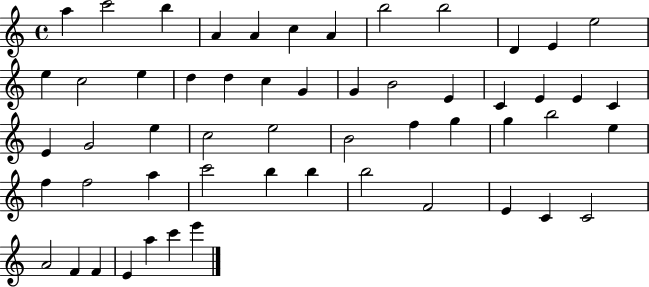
X:1
T:
M:C
L:1/8
K:C
a2 c'4 b2 | A2 A2 c2 A2 | b4 b4 | D2 E2 e4 |
e2 c4 e2 | d2 d2 c2 G2 | G2 B4 E2 | C2 E2 E2 C2 |
E2 G4 e2 | c4 e4 | B4 f2 g2 | g2 b4 e2 |
f2 f4 a2 | c'4 b2 b2 | b4 F4 | E2 C2 C4 |
A4 F2 F2 | E2 a2 c'2 e'2 |]